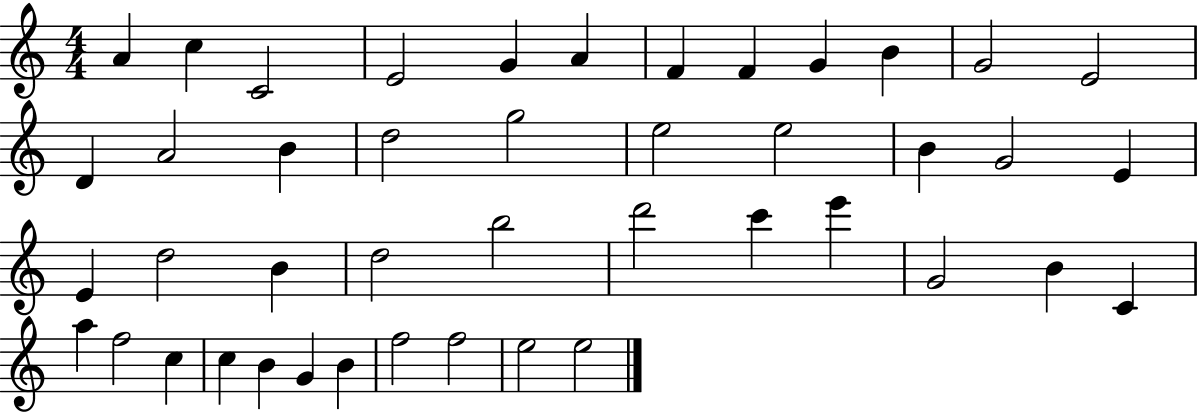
A4/q C5/q C4/h E4/h G4/q A4/q F4/q F4/q G4/q B4/q G4/h E4/h D4/q A4/h B4/q D5/h G5/h E5/h E5/h B4/q G4/h E4/q E4/q D5/h B4/q D5/h B5/h D6/h C6/q E6/q G4/h B4/q C4/q A5/q F5/h C5/q C5/q B4/q G4/q B4/q F5/h F5/h E5/h E5/h